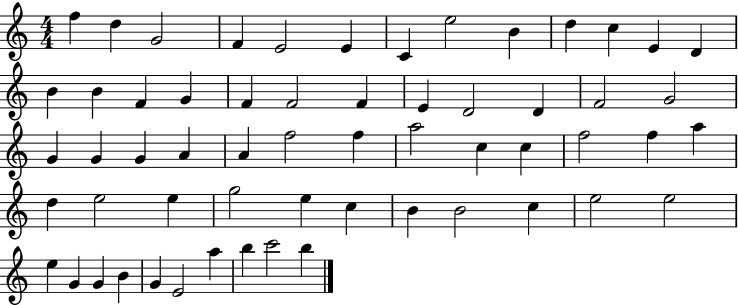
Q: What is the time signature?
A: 4/4